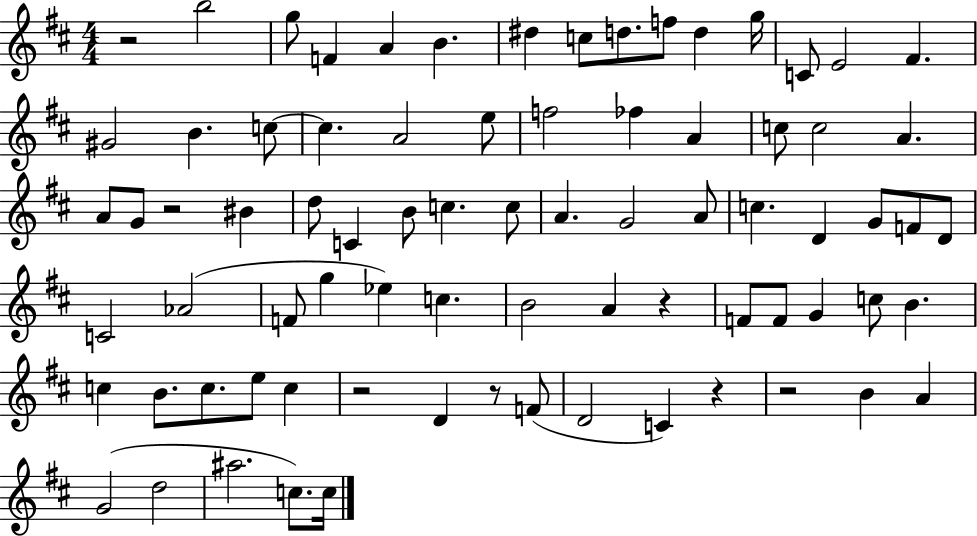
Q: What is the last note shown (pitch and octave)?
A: C5